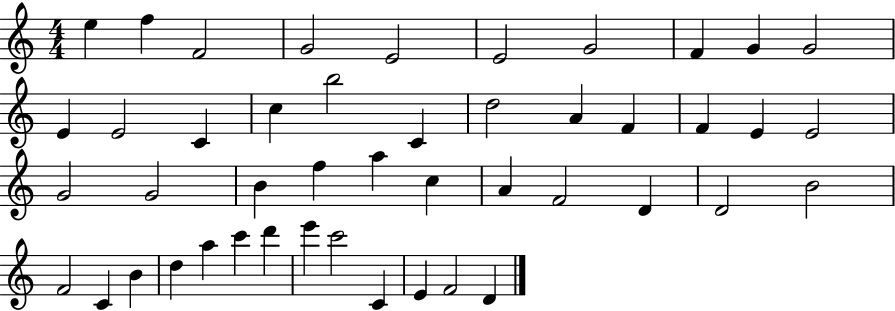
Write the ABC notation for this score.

X:1
T:
M:4/4
L:1/8
K:C
e2 f2 F4 | G4 E4 | E4 G4 | F2 G2 G4 |
E2 E4 C2 | c2 b4 C2 | d4 A2 F2 | F2 E2 E4 |
G4 G4 | B2 f2 a2 c2 | A2 F4 D2 | D4 B4 |
F4 C2 B2 | d2 a2 c'2 d'2 | e'2 c'4 C2 | E2 F4 D2 |]